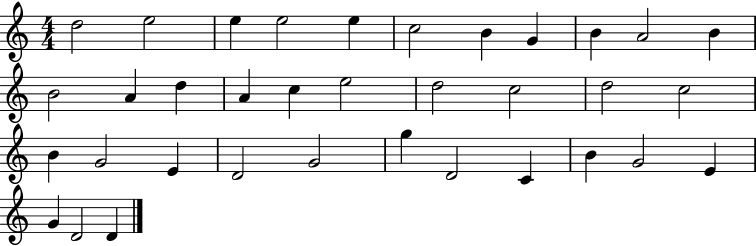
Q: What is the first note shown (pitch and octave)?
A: D5